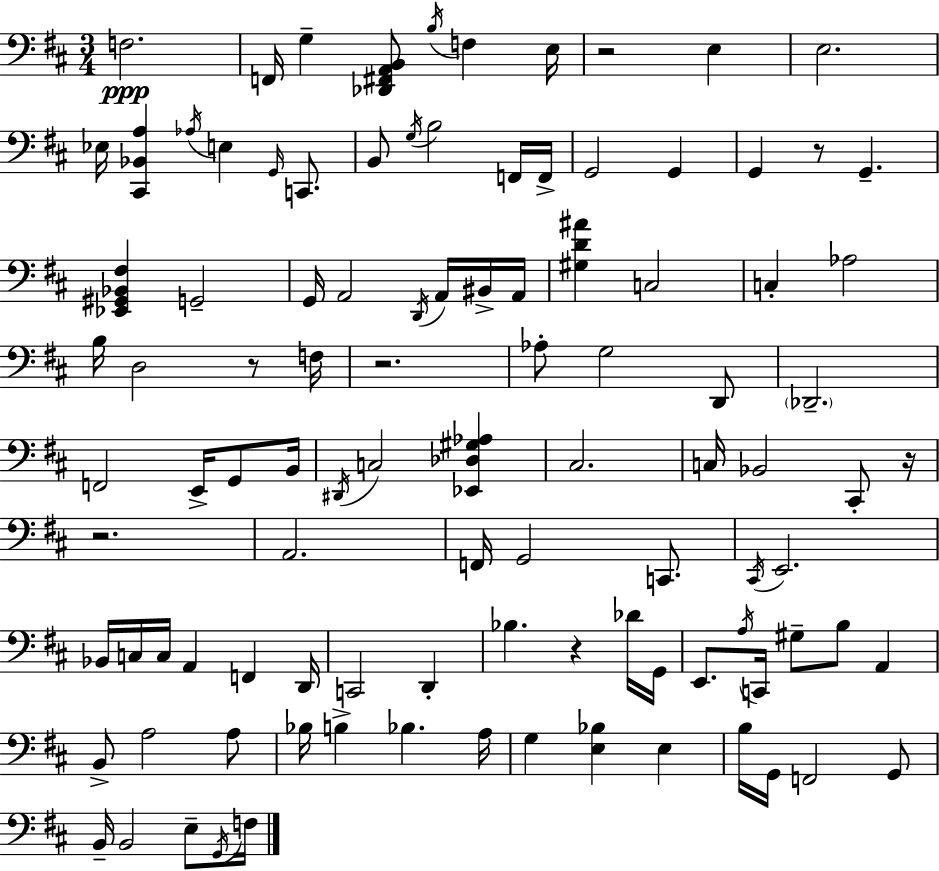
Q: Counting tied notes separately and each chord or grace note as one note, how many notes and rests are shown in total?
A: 103